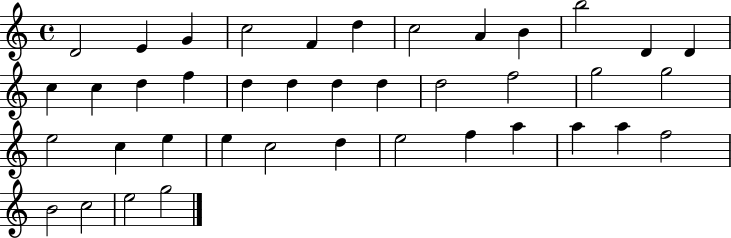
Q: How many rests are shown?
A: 0